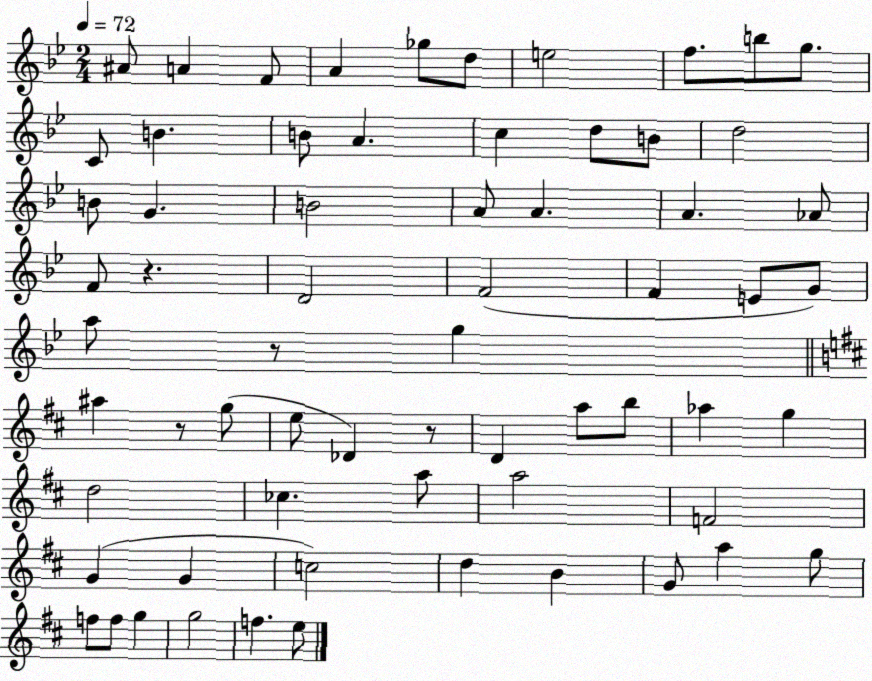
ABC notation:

X:1
T:
M:2/4
L:1/8
Q:1/4=72
K:Bb
^A =A2 F | A2 _g d | =e4 | f3/2 =b g3/2 |
C =B3 | =B A3 | c2 d =B | d4 |
=B G3 | =B4 | A A3 | A3 _A |
F z3 | D4 | (F4 | F2 =E G) |
a z g2 ||
K:D
^a2 z (g | e _D2) z | D2 a b | _a2 g2 |
d4 | _c3 a | a4 | =F4 |
(G2 G2 | =c4) | d2 B2 | G a2 g |
=f =f g2 | g4 | =f3 e |]